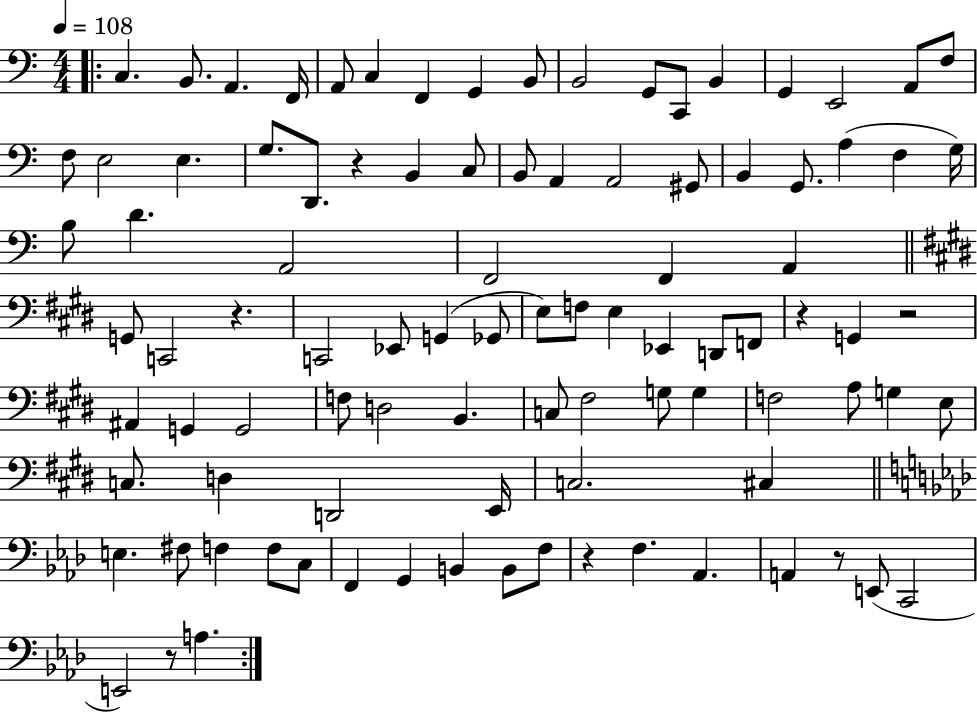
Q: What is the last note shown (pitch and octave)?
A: A3